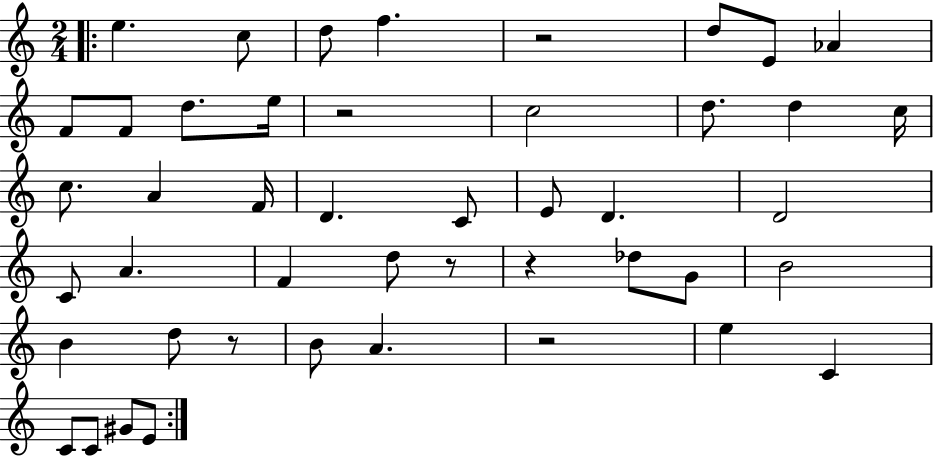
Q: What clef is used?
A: treble